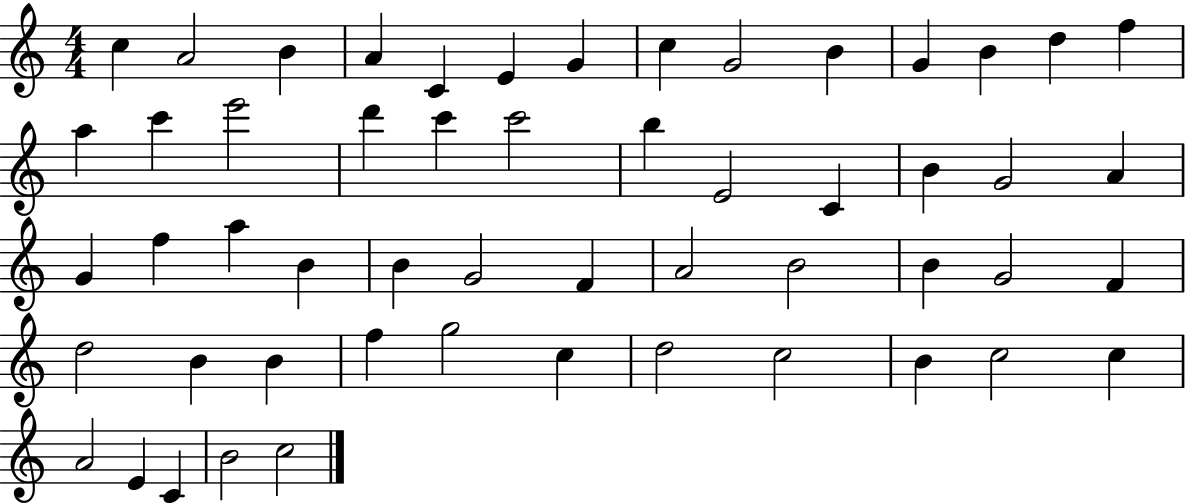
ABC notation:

X:1
T:
M:4/4
L:1/8
K:C
c2 A4 B2 | A2 C2 E2 G2 | c2 G4 B2 | G2 B2 d2 f2 |
a2 c'2 e'4 | d'2 c'2 c'4 | b2 E4 C2 | B2 G4 A2 |
G2 f2 a2 B2 | B2 G4 F2 | A4 B4 | B2 G4 F2 |
d4 B2 B2 | f2 g4 c2 | d4 c4 | B2 c4 c2 |
A4 E2 C2 | B4 c4 |]